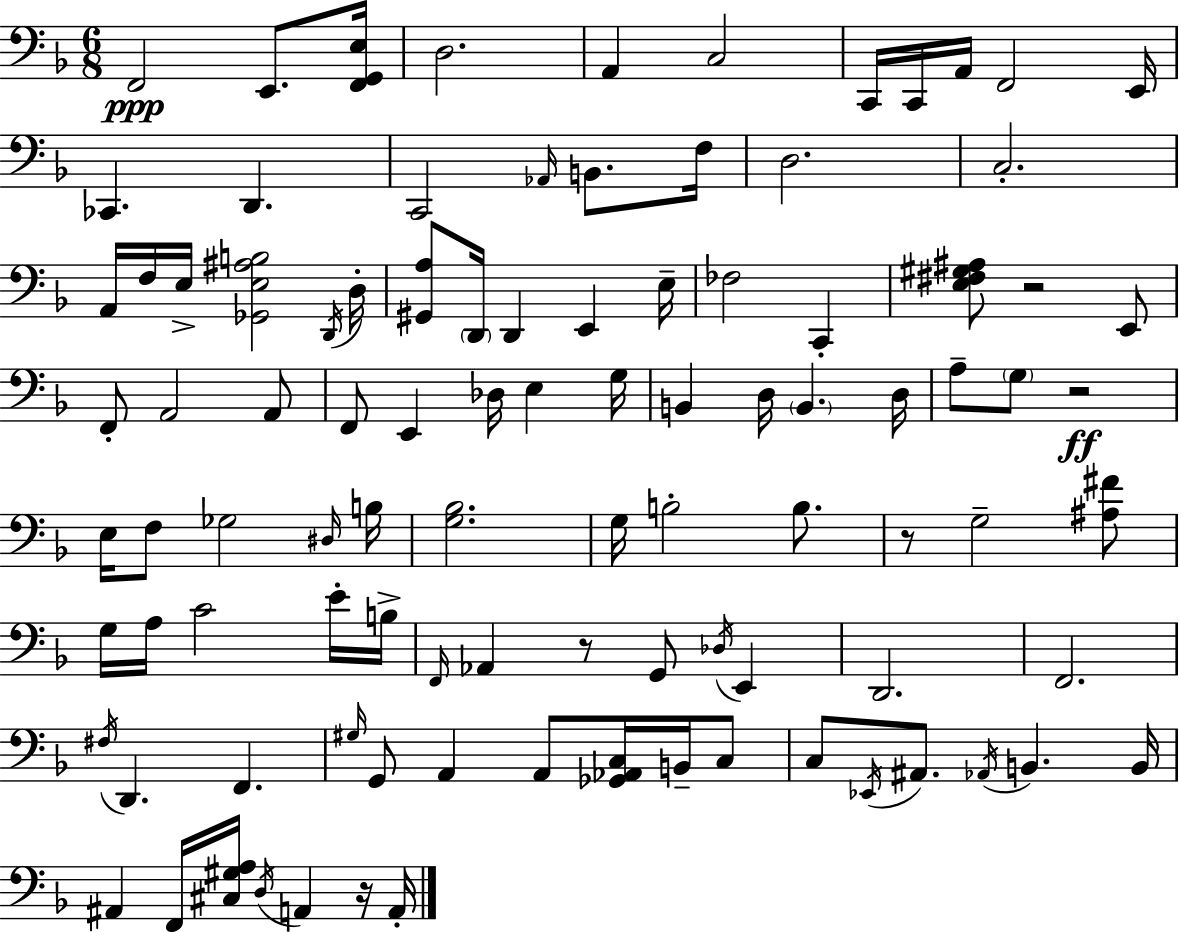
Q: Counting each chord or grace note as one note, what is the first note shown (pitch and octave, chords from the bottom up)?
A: F2